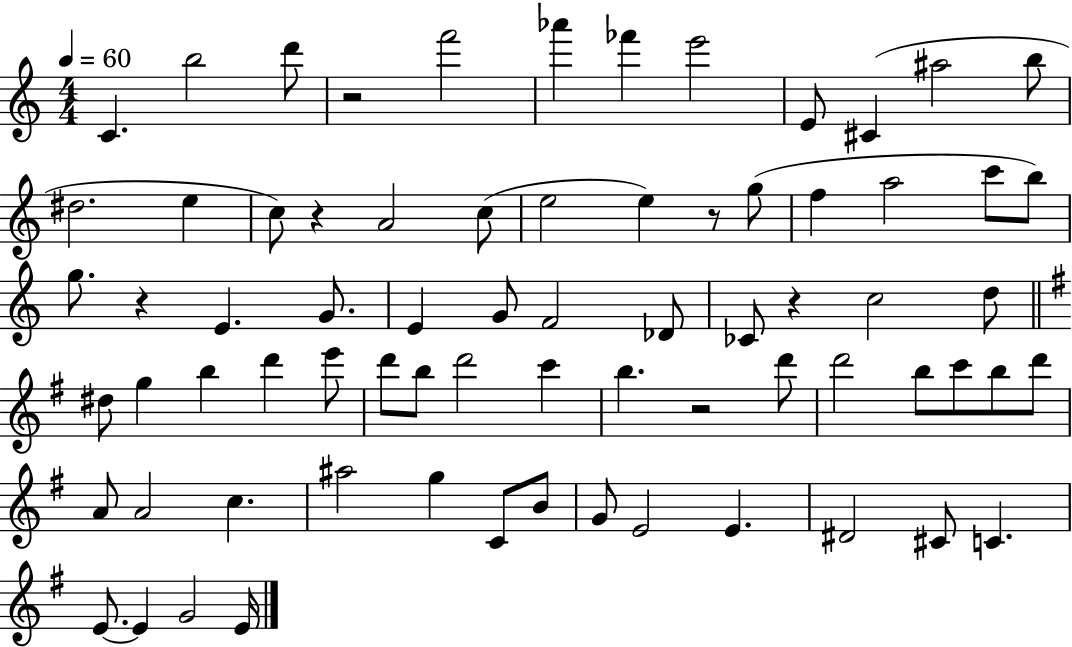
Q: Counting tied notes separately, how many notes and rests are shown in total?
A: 72